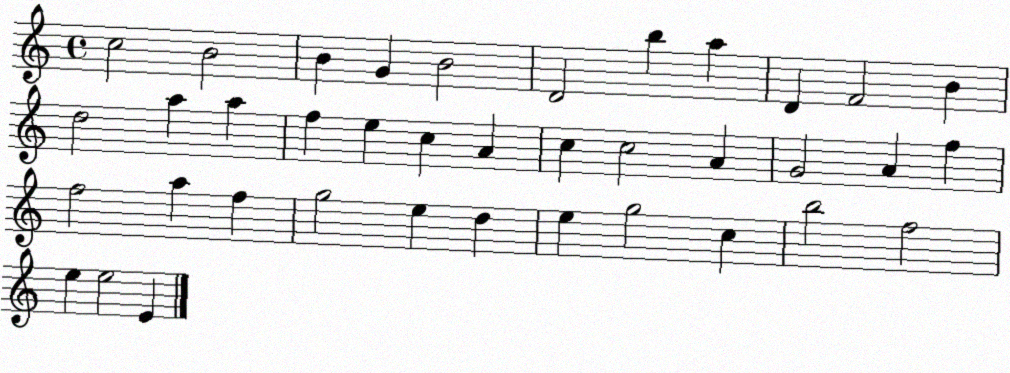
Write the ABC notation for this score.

X:1
T:
M:C
L:1/8
K:C
c4 B4 | B2 G2 B4 | D4 b2 a2 | D2 F4 B2 |
d4 a2 a2 | f2 e2 c2 A2 | c2 c4 A2 | G4 A2 f2 |
f4 a2 f2 | g4 e2 d2 | e2 g4 c2 | b4 f4 |
e2 e4 E2 |]